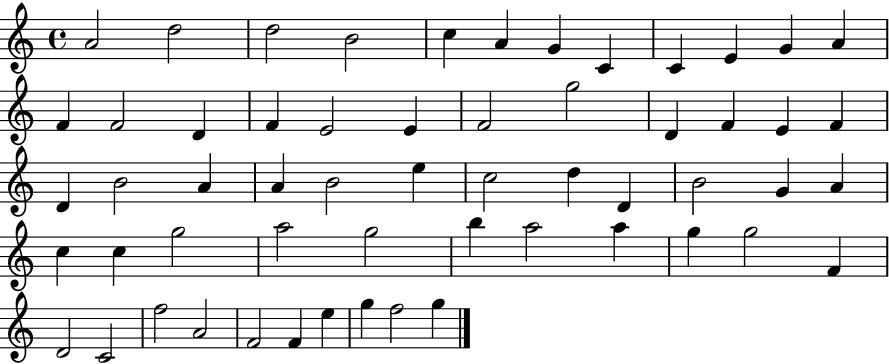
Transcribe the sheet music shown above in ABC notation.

X:1
T:
M:C
L:1/8
K:C
A4 d4 | d4 B4 | c2 A2 G2 C2 | C2 E2 G2 A2 |
F2 F4 D2 | F2 E4 E2 | F4 g4 | D2 F2 E2 F2 |
D2 B4 A2 | A2 B4 e2 | c4 d2 D2 | B4 G2 A2 |
c2 c2 g4 | a4 g4 | b2 a4 a2 | g2 g4 F2 |
D4 C4 | f4 A4 | F4 F2 e2 | g2 f4 g2 |]